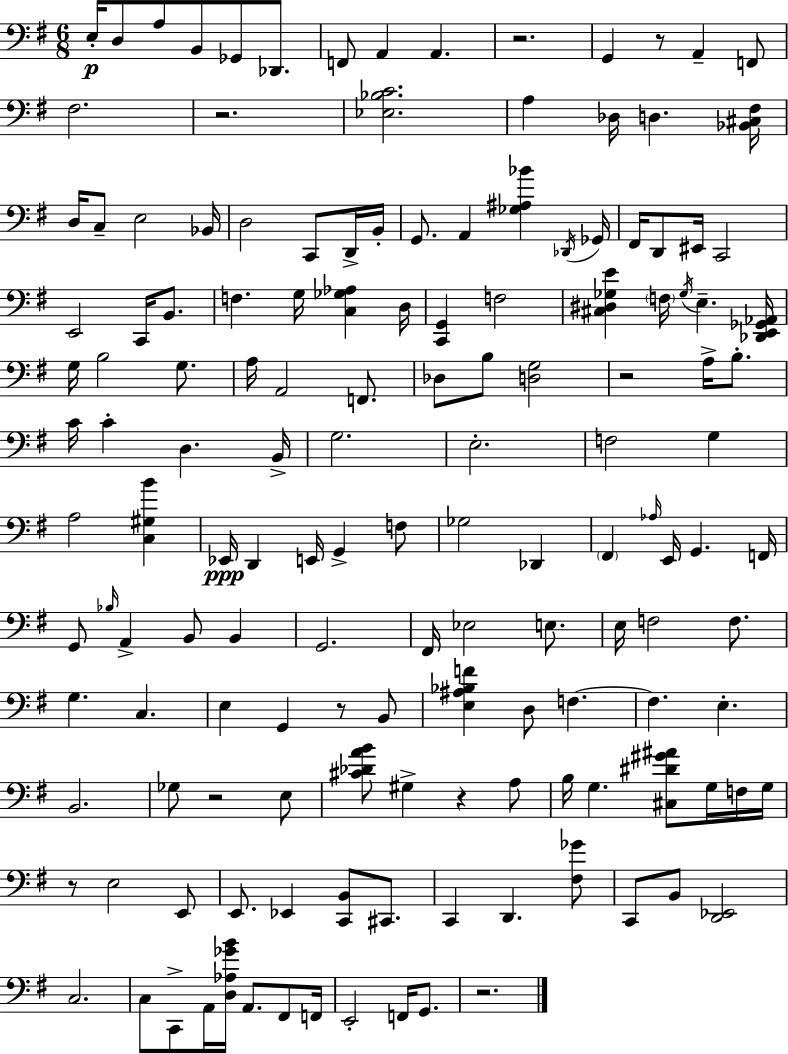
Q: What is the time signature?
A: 6/8